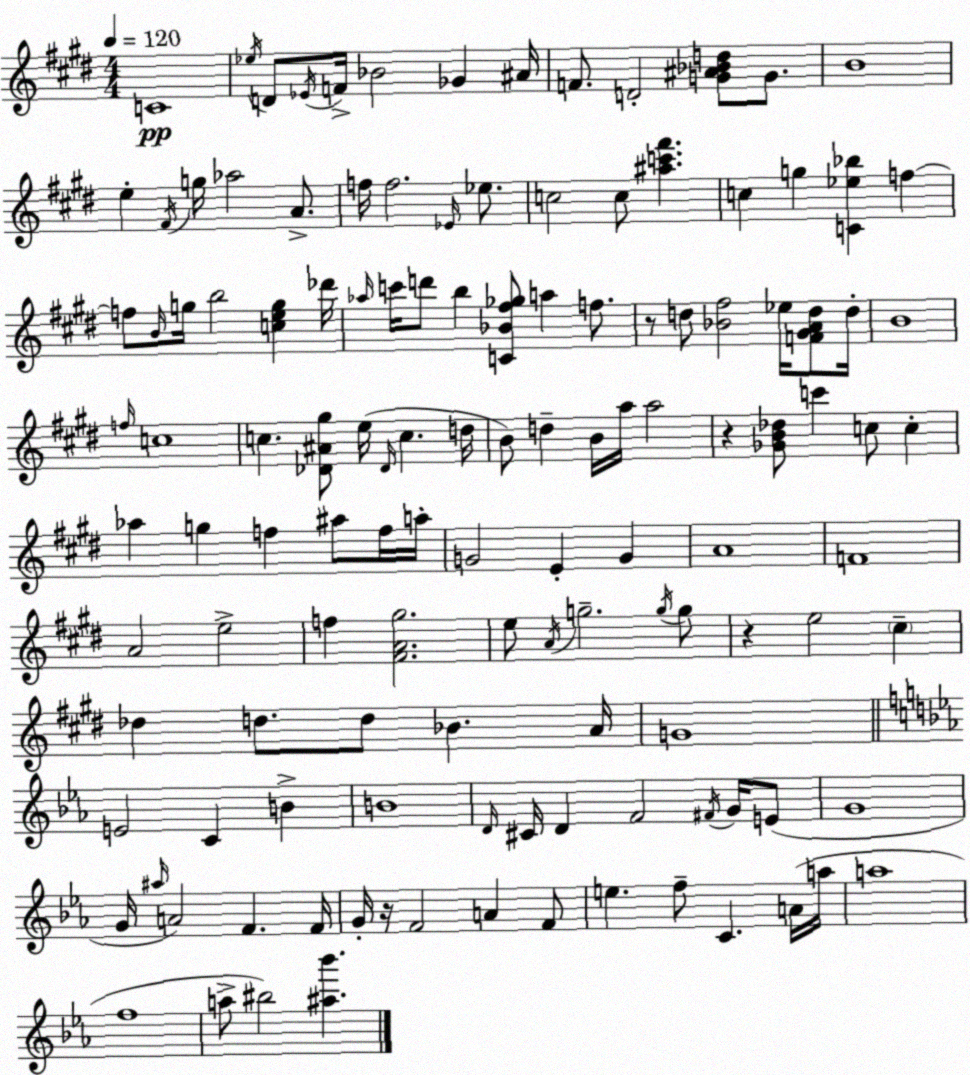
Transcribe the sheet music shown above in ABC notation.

X:1
T:
M:4/4
L:1/8
Q:1/4=120
K:E
!pp!=C8 | {/_e/2} =D {/_E/2} !accent!=F/2 _B4 _G2 ^A/2 | =F3/2 .=D4 [=G^A_B=d] =G3/2 | B8 |
.e2 {/F/2} =g/2 _a4 !accent!=A3/2 | =f/2 =f6 {_E/2} _e3/2 | =c4 =c [^a=c'f']3 | =c2 =g2 [=C_e_b]2 =f2- |
=f {B/2} =g/2 b4 [=ce=g]2 _d'/2 | {_a/2} =c'/2 =d' b2 [=C_Bf_g] =a2 =f3/2 | z =d [_Bf]4 _e/2 [=FGA=d] .=d/2 | B8 |
{=f/2} =c8 | =c3 [_D^Ag] (e/2 {_D/2} =c3 =d/2 | B) !tenuto!=d2 B/2 a/2 a4 | z2 [_GB_d] =c'2 =c .=c2 |
_a2 =g2 =f2 ^a =f/2 .=a/2 | =G4 .E2 =G2 | A8 | =F8 |
A4 !accent!e4 | =f2 [^FAg]6 | e {/A/2} !tenuto!=g6 {/=g/2} =g | z2 e4 !tenuto!c2 |
_d2 =d3/2 =d _B3 A/2 | =G8 ||
K:Cm
=E4 C2 !accent!=B2 | =B8 | {D/2} ^C/2 D2 F4 {/^F/2} G/2 (=E | G8 |
G/2 {^a/2} =A4) F3 F/2 | .G/2 z/2 F4 =A2 F | =e3 !tenuto!f C3 (=A/2 =a/2 | =a8 |
f8 | !accent!=a ^b4) [^a_b']3 |]